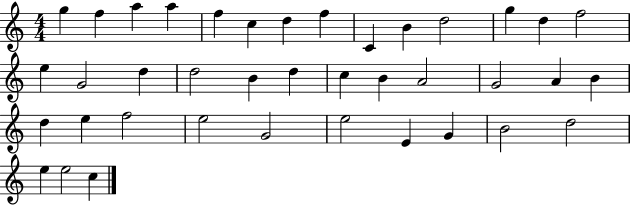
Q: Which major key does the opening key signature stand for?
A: C major